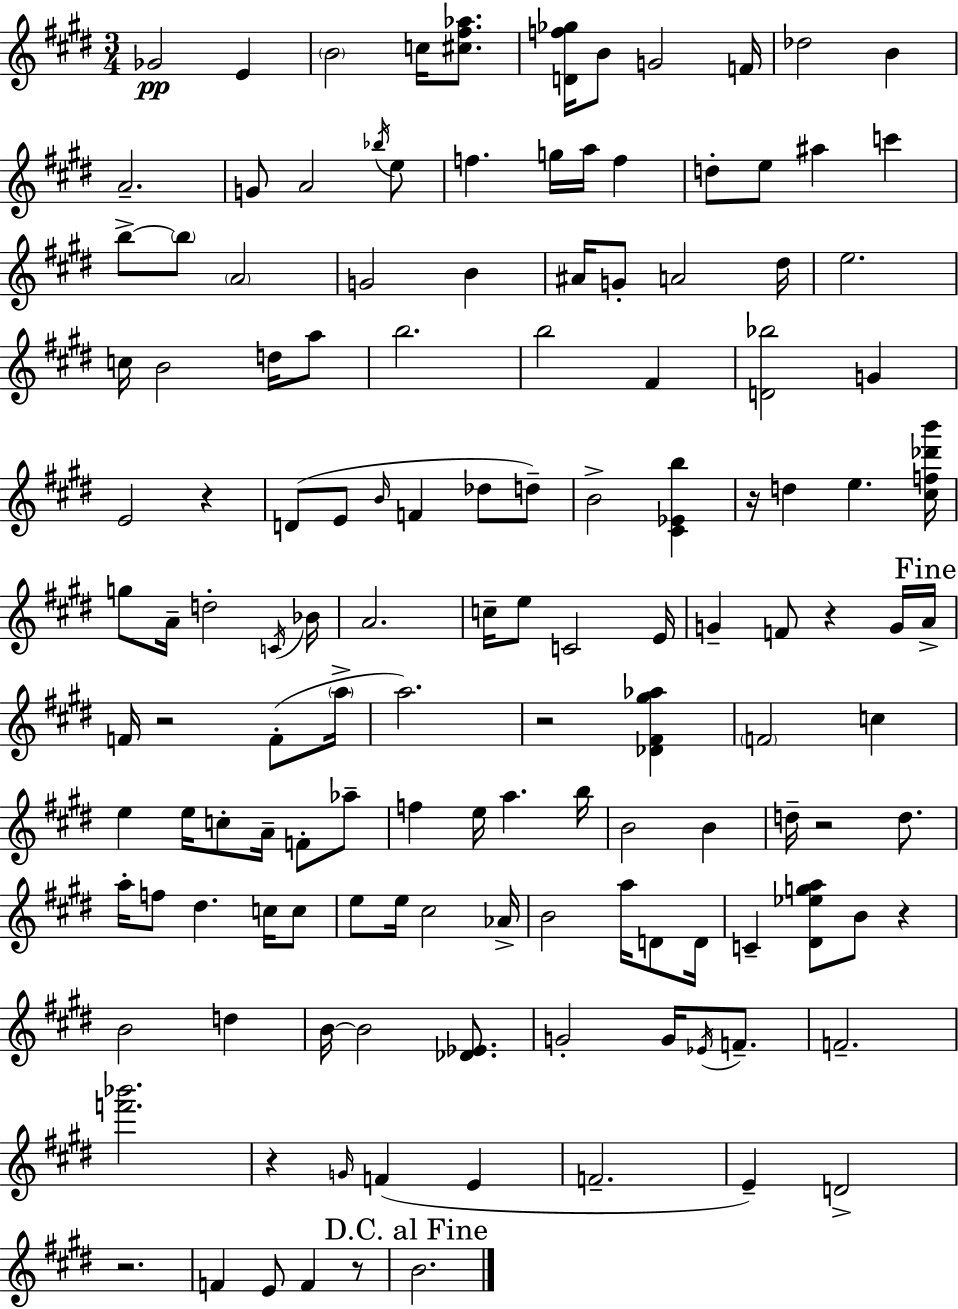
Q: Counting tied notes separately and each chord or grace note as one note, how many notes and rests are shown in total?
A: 137